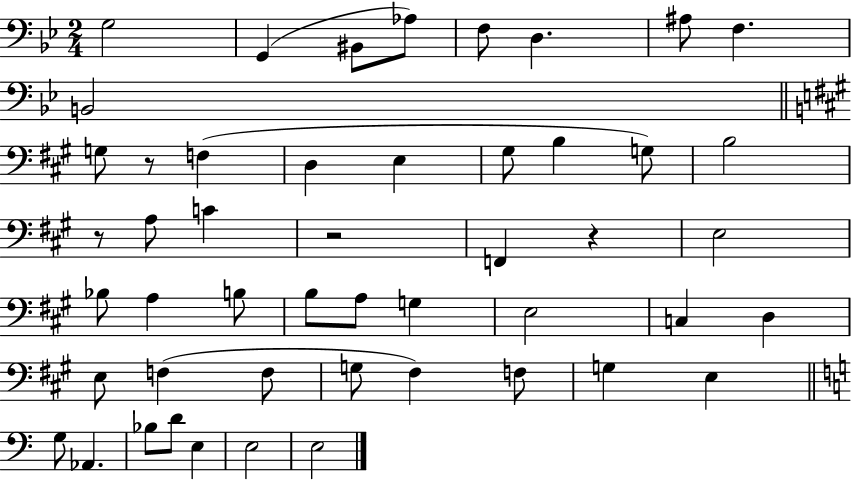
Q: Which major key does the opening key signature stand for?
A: Bb major